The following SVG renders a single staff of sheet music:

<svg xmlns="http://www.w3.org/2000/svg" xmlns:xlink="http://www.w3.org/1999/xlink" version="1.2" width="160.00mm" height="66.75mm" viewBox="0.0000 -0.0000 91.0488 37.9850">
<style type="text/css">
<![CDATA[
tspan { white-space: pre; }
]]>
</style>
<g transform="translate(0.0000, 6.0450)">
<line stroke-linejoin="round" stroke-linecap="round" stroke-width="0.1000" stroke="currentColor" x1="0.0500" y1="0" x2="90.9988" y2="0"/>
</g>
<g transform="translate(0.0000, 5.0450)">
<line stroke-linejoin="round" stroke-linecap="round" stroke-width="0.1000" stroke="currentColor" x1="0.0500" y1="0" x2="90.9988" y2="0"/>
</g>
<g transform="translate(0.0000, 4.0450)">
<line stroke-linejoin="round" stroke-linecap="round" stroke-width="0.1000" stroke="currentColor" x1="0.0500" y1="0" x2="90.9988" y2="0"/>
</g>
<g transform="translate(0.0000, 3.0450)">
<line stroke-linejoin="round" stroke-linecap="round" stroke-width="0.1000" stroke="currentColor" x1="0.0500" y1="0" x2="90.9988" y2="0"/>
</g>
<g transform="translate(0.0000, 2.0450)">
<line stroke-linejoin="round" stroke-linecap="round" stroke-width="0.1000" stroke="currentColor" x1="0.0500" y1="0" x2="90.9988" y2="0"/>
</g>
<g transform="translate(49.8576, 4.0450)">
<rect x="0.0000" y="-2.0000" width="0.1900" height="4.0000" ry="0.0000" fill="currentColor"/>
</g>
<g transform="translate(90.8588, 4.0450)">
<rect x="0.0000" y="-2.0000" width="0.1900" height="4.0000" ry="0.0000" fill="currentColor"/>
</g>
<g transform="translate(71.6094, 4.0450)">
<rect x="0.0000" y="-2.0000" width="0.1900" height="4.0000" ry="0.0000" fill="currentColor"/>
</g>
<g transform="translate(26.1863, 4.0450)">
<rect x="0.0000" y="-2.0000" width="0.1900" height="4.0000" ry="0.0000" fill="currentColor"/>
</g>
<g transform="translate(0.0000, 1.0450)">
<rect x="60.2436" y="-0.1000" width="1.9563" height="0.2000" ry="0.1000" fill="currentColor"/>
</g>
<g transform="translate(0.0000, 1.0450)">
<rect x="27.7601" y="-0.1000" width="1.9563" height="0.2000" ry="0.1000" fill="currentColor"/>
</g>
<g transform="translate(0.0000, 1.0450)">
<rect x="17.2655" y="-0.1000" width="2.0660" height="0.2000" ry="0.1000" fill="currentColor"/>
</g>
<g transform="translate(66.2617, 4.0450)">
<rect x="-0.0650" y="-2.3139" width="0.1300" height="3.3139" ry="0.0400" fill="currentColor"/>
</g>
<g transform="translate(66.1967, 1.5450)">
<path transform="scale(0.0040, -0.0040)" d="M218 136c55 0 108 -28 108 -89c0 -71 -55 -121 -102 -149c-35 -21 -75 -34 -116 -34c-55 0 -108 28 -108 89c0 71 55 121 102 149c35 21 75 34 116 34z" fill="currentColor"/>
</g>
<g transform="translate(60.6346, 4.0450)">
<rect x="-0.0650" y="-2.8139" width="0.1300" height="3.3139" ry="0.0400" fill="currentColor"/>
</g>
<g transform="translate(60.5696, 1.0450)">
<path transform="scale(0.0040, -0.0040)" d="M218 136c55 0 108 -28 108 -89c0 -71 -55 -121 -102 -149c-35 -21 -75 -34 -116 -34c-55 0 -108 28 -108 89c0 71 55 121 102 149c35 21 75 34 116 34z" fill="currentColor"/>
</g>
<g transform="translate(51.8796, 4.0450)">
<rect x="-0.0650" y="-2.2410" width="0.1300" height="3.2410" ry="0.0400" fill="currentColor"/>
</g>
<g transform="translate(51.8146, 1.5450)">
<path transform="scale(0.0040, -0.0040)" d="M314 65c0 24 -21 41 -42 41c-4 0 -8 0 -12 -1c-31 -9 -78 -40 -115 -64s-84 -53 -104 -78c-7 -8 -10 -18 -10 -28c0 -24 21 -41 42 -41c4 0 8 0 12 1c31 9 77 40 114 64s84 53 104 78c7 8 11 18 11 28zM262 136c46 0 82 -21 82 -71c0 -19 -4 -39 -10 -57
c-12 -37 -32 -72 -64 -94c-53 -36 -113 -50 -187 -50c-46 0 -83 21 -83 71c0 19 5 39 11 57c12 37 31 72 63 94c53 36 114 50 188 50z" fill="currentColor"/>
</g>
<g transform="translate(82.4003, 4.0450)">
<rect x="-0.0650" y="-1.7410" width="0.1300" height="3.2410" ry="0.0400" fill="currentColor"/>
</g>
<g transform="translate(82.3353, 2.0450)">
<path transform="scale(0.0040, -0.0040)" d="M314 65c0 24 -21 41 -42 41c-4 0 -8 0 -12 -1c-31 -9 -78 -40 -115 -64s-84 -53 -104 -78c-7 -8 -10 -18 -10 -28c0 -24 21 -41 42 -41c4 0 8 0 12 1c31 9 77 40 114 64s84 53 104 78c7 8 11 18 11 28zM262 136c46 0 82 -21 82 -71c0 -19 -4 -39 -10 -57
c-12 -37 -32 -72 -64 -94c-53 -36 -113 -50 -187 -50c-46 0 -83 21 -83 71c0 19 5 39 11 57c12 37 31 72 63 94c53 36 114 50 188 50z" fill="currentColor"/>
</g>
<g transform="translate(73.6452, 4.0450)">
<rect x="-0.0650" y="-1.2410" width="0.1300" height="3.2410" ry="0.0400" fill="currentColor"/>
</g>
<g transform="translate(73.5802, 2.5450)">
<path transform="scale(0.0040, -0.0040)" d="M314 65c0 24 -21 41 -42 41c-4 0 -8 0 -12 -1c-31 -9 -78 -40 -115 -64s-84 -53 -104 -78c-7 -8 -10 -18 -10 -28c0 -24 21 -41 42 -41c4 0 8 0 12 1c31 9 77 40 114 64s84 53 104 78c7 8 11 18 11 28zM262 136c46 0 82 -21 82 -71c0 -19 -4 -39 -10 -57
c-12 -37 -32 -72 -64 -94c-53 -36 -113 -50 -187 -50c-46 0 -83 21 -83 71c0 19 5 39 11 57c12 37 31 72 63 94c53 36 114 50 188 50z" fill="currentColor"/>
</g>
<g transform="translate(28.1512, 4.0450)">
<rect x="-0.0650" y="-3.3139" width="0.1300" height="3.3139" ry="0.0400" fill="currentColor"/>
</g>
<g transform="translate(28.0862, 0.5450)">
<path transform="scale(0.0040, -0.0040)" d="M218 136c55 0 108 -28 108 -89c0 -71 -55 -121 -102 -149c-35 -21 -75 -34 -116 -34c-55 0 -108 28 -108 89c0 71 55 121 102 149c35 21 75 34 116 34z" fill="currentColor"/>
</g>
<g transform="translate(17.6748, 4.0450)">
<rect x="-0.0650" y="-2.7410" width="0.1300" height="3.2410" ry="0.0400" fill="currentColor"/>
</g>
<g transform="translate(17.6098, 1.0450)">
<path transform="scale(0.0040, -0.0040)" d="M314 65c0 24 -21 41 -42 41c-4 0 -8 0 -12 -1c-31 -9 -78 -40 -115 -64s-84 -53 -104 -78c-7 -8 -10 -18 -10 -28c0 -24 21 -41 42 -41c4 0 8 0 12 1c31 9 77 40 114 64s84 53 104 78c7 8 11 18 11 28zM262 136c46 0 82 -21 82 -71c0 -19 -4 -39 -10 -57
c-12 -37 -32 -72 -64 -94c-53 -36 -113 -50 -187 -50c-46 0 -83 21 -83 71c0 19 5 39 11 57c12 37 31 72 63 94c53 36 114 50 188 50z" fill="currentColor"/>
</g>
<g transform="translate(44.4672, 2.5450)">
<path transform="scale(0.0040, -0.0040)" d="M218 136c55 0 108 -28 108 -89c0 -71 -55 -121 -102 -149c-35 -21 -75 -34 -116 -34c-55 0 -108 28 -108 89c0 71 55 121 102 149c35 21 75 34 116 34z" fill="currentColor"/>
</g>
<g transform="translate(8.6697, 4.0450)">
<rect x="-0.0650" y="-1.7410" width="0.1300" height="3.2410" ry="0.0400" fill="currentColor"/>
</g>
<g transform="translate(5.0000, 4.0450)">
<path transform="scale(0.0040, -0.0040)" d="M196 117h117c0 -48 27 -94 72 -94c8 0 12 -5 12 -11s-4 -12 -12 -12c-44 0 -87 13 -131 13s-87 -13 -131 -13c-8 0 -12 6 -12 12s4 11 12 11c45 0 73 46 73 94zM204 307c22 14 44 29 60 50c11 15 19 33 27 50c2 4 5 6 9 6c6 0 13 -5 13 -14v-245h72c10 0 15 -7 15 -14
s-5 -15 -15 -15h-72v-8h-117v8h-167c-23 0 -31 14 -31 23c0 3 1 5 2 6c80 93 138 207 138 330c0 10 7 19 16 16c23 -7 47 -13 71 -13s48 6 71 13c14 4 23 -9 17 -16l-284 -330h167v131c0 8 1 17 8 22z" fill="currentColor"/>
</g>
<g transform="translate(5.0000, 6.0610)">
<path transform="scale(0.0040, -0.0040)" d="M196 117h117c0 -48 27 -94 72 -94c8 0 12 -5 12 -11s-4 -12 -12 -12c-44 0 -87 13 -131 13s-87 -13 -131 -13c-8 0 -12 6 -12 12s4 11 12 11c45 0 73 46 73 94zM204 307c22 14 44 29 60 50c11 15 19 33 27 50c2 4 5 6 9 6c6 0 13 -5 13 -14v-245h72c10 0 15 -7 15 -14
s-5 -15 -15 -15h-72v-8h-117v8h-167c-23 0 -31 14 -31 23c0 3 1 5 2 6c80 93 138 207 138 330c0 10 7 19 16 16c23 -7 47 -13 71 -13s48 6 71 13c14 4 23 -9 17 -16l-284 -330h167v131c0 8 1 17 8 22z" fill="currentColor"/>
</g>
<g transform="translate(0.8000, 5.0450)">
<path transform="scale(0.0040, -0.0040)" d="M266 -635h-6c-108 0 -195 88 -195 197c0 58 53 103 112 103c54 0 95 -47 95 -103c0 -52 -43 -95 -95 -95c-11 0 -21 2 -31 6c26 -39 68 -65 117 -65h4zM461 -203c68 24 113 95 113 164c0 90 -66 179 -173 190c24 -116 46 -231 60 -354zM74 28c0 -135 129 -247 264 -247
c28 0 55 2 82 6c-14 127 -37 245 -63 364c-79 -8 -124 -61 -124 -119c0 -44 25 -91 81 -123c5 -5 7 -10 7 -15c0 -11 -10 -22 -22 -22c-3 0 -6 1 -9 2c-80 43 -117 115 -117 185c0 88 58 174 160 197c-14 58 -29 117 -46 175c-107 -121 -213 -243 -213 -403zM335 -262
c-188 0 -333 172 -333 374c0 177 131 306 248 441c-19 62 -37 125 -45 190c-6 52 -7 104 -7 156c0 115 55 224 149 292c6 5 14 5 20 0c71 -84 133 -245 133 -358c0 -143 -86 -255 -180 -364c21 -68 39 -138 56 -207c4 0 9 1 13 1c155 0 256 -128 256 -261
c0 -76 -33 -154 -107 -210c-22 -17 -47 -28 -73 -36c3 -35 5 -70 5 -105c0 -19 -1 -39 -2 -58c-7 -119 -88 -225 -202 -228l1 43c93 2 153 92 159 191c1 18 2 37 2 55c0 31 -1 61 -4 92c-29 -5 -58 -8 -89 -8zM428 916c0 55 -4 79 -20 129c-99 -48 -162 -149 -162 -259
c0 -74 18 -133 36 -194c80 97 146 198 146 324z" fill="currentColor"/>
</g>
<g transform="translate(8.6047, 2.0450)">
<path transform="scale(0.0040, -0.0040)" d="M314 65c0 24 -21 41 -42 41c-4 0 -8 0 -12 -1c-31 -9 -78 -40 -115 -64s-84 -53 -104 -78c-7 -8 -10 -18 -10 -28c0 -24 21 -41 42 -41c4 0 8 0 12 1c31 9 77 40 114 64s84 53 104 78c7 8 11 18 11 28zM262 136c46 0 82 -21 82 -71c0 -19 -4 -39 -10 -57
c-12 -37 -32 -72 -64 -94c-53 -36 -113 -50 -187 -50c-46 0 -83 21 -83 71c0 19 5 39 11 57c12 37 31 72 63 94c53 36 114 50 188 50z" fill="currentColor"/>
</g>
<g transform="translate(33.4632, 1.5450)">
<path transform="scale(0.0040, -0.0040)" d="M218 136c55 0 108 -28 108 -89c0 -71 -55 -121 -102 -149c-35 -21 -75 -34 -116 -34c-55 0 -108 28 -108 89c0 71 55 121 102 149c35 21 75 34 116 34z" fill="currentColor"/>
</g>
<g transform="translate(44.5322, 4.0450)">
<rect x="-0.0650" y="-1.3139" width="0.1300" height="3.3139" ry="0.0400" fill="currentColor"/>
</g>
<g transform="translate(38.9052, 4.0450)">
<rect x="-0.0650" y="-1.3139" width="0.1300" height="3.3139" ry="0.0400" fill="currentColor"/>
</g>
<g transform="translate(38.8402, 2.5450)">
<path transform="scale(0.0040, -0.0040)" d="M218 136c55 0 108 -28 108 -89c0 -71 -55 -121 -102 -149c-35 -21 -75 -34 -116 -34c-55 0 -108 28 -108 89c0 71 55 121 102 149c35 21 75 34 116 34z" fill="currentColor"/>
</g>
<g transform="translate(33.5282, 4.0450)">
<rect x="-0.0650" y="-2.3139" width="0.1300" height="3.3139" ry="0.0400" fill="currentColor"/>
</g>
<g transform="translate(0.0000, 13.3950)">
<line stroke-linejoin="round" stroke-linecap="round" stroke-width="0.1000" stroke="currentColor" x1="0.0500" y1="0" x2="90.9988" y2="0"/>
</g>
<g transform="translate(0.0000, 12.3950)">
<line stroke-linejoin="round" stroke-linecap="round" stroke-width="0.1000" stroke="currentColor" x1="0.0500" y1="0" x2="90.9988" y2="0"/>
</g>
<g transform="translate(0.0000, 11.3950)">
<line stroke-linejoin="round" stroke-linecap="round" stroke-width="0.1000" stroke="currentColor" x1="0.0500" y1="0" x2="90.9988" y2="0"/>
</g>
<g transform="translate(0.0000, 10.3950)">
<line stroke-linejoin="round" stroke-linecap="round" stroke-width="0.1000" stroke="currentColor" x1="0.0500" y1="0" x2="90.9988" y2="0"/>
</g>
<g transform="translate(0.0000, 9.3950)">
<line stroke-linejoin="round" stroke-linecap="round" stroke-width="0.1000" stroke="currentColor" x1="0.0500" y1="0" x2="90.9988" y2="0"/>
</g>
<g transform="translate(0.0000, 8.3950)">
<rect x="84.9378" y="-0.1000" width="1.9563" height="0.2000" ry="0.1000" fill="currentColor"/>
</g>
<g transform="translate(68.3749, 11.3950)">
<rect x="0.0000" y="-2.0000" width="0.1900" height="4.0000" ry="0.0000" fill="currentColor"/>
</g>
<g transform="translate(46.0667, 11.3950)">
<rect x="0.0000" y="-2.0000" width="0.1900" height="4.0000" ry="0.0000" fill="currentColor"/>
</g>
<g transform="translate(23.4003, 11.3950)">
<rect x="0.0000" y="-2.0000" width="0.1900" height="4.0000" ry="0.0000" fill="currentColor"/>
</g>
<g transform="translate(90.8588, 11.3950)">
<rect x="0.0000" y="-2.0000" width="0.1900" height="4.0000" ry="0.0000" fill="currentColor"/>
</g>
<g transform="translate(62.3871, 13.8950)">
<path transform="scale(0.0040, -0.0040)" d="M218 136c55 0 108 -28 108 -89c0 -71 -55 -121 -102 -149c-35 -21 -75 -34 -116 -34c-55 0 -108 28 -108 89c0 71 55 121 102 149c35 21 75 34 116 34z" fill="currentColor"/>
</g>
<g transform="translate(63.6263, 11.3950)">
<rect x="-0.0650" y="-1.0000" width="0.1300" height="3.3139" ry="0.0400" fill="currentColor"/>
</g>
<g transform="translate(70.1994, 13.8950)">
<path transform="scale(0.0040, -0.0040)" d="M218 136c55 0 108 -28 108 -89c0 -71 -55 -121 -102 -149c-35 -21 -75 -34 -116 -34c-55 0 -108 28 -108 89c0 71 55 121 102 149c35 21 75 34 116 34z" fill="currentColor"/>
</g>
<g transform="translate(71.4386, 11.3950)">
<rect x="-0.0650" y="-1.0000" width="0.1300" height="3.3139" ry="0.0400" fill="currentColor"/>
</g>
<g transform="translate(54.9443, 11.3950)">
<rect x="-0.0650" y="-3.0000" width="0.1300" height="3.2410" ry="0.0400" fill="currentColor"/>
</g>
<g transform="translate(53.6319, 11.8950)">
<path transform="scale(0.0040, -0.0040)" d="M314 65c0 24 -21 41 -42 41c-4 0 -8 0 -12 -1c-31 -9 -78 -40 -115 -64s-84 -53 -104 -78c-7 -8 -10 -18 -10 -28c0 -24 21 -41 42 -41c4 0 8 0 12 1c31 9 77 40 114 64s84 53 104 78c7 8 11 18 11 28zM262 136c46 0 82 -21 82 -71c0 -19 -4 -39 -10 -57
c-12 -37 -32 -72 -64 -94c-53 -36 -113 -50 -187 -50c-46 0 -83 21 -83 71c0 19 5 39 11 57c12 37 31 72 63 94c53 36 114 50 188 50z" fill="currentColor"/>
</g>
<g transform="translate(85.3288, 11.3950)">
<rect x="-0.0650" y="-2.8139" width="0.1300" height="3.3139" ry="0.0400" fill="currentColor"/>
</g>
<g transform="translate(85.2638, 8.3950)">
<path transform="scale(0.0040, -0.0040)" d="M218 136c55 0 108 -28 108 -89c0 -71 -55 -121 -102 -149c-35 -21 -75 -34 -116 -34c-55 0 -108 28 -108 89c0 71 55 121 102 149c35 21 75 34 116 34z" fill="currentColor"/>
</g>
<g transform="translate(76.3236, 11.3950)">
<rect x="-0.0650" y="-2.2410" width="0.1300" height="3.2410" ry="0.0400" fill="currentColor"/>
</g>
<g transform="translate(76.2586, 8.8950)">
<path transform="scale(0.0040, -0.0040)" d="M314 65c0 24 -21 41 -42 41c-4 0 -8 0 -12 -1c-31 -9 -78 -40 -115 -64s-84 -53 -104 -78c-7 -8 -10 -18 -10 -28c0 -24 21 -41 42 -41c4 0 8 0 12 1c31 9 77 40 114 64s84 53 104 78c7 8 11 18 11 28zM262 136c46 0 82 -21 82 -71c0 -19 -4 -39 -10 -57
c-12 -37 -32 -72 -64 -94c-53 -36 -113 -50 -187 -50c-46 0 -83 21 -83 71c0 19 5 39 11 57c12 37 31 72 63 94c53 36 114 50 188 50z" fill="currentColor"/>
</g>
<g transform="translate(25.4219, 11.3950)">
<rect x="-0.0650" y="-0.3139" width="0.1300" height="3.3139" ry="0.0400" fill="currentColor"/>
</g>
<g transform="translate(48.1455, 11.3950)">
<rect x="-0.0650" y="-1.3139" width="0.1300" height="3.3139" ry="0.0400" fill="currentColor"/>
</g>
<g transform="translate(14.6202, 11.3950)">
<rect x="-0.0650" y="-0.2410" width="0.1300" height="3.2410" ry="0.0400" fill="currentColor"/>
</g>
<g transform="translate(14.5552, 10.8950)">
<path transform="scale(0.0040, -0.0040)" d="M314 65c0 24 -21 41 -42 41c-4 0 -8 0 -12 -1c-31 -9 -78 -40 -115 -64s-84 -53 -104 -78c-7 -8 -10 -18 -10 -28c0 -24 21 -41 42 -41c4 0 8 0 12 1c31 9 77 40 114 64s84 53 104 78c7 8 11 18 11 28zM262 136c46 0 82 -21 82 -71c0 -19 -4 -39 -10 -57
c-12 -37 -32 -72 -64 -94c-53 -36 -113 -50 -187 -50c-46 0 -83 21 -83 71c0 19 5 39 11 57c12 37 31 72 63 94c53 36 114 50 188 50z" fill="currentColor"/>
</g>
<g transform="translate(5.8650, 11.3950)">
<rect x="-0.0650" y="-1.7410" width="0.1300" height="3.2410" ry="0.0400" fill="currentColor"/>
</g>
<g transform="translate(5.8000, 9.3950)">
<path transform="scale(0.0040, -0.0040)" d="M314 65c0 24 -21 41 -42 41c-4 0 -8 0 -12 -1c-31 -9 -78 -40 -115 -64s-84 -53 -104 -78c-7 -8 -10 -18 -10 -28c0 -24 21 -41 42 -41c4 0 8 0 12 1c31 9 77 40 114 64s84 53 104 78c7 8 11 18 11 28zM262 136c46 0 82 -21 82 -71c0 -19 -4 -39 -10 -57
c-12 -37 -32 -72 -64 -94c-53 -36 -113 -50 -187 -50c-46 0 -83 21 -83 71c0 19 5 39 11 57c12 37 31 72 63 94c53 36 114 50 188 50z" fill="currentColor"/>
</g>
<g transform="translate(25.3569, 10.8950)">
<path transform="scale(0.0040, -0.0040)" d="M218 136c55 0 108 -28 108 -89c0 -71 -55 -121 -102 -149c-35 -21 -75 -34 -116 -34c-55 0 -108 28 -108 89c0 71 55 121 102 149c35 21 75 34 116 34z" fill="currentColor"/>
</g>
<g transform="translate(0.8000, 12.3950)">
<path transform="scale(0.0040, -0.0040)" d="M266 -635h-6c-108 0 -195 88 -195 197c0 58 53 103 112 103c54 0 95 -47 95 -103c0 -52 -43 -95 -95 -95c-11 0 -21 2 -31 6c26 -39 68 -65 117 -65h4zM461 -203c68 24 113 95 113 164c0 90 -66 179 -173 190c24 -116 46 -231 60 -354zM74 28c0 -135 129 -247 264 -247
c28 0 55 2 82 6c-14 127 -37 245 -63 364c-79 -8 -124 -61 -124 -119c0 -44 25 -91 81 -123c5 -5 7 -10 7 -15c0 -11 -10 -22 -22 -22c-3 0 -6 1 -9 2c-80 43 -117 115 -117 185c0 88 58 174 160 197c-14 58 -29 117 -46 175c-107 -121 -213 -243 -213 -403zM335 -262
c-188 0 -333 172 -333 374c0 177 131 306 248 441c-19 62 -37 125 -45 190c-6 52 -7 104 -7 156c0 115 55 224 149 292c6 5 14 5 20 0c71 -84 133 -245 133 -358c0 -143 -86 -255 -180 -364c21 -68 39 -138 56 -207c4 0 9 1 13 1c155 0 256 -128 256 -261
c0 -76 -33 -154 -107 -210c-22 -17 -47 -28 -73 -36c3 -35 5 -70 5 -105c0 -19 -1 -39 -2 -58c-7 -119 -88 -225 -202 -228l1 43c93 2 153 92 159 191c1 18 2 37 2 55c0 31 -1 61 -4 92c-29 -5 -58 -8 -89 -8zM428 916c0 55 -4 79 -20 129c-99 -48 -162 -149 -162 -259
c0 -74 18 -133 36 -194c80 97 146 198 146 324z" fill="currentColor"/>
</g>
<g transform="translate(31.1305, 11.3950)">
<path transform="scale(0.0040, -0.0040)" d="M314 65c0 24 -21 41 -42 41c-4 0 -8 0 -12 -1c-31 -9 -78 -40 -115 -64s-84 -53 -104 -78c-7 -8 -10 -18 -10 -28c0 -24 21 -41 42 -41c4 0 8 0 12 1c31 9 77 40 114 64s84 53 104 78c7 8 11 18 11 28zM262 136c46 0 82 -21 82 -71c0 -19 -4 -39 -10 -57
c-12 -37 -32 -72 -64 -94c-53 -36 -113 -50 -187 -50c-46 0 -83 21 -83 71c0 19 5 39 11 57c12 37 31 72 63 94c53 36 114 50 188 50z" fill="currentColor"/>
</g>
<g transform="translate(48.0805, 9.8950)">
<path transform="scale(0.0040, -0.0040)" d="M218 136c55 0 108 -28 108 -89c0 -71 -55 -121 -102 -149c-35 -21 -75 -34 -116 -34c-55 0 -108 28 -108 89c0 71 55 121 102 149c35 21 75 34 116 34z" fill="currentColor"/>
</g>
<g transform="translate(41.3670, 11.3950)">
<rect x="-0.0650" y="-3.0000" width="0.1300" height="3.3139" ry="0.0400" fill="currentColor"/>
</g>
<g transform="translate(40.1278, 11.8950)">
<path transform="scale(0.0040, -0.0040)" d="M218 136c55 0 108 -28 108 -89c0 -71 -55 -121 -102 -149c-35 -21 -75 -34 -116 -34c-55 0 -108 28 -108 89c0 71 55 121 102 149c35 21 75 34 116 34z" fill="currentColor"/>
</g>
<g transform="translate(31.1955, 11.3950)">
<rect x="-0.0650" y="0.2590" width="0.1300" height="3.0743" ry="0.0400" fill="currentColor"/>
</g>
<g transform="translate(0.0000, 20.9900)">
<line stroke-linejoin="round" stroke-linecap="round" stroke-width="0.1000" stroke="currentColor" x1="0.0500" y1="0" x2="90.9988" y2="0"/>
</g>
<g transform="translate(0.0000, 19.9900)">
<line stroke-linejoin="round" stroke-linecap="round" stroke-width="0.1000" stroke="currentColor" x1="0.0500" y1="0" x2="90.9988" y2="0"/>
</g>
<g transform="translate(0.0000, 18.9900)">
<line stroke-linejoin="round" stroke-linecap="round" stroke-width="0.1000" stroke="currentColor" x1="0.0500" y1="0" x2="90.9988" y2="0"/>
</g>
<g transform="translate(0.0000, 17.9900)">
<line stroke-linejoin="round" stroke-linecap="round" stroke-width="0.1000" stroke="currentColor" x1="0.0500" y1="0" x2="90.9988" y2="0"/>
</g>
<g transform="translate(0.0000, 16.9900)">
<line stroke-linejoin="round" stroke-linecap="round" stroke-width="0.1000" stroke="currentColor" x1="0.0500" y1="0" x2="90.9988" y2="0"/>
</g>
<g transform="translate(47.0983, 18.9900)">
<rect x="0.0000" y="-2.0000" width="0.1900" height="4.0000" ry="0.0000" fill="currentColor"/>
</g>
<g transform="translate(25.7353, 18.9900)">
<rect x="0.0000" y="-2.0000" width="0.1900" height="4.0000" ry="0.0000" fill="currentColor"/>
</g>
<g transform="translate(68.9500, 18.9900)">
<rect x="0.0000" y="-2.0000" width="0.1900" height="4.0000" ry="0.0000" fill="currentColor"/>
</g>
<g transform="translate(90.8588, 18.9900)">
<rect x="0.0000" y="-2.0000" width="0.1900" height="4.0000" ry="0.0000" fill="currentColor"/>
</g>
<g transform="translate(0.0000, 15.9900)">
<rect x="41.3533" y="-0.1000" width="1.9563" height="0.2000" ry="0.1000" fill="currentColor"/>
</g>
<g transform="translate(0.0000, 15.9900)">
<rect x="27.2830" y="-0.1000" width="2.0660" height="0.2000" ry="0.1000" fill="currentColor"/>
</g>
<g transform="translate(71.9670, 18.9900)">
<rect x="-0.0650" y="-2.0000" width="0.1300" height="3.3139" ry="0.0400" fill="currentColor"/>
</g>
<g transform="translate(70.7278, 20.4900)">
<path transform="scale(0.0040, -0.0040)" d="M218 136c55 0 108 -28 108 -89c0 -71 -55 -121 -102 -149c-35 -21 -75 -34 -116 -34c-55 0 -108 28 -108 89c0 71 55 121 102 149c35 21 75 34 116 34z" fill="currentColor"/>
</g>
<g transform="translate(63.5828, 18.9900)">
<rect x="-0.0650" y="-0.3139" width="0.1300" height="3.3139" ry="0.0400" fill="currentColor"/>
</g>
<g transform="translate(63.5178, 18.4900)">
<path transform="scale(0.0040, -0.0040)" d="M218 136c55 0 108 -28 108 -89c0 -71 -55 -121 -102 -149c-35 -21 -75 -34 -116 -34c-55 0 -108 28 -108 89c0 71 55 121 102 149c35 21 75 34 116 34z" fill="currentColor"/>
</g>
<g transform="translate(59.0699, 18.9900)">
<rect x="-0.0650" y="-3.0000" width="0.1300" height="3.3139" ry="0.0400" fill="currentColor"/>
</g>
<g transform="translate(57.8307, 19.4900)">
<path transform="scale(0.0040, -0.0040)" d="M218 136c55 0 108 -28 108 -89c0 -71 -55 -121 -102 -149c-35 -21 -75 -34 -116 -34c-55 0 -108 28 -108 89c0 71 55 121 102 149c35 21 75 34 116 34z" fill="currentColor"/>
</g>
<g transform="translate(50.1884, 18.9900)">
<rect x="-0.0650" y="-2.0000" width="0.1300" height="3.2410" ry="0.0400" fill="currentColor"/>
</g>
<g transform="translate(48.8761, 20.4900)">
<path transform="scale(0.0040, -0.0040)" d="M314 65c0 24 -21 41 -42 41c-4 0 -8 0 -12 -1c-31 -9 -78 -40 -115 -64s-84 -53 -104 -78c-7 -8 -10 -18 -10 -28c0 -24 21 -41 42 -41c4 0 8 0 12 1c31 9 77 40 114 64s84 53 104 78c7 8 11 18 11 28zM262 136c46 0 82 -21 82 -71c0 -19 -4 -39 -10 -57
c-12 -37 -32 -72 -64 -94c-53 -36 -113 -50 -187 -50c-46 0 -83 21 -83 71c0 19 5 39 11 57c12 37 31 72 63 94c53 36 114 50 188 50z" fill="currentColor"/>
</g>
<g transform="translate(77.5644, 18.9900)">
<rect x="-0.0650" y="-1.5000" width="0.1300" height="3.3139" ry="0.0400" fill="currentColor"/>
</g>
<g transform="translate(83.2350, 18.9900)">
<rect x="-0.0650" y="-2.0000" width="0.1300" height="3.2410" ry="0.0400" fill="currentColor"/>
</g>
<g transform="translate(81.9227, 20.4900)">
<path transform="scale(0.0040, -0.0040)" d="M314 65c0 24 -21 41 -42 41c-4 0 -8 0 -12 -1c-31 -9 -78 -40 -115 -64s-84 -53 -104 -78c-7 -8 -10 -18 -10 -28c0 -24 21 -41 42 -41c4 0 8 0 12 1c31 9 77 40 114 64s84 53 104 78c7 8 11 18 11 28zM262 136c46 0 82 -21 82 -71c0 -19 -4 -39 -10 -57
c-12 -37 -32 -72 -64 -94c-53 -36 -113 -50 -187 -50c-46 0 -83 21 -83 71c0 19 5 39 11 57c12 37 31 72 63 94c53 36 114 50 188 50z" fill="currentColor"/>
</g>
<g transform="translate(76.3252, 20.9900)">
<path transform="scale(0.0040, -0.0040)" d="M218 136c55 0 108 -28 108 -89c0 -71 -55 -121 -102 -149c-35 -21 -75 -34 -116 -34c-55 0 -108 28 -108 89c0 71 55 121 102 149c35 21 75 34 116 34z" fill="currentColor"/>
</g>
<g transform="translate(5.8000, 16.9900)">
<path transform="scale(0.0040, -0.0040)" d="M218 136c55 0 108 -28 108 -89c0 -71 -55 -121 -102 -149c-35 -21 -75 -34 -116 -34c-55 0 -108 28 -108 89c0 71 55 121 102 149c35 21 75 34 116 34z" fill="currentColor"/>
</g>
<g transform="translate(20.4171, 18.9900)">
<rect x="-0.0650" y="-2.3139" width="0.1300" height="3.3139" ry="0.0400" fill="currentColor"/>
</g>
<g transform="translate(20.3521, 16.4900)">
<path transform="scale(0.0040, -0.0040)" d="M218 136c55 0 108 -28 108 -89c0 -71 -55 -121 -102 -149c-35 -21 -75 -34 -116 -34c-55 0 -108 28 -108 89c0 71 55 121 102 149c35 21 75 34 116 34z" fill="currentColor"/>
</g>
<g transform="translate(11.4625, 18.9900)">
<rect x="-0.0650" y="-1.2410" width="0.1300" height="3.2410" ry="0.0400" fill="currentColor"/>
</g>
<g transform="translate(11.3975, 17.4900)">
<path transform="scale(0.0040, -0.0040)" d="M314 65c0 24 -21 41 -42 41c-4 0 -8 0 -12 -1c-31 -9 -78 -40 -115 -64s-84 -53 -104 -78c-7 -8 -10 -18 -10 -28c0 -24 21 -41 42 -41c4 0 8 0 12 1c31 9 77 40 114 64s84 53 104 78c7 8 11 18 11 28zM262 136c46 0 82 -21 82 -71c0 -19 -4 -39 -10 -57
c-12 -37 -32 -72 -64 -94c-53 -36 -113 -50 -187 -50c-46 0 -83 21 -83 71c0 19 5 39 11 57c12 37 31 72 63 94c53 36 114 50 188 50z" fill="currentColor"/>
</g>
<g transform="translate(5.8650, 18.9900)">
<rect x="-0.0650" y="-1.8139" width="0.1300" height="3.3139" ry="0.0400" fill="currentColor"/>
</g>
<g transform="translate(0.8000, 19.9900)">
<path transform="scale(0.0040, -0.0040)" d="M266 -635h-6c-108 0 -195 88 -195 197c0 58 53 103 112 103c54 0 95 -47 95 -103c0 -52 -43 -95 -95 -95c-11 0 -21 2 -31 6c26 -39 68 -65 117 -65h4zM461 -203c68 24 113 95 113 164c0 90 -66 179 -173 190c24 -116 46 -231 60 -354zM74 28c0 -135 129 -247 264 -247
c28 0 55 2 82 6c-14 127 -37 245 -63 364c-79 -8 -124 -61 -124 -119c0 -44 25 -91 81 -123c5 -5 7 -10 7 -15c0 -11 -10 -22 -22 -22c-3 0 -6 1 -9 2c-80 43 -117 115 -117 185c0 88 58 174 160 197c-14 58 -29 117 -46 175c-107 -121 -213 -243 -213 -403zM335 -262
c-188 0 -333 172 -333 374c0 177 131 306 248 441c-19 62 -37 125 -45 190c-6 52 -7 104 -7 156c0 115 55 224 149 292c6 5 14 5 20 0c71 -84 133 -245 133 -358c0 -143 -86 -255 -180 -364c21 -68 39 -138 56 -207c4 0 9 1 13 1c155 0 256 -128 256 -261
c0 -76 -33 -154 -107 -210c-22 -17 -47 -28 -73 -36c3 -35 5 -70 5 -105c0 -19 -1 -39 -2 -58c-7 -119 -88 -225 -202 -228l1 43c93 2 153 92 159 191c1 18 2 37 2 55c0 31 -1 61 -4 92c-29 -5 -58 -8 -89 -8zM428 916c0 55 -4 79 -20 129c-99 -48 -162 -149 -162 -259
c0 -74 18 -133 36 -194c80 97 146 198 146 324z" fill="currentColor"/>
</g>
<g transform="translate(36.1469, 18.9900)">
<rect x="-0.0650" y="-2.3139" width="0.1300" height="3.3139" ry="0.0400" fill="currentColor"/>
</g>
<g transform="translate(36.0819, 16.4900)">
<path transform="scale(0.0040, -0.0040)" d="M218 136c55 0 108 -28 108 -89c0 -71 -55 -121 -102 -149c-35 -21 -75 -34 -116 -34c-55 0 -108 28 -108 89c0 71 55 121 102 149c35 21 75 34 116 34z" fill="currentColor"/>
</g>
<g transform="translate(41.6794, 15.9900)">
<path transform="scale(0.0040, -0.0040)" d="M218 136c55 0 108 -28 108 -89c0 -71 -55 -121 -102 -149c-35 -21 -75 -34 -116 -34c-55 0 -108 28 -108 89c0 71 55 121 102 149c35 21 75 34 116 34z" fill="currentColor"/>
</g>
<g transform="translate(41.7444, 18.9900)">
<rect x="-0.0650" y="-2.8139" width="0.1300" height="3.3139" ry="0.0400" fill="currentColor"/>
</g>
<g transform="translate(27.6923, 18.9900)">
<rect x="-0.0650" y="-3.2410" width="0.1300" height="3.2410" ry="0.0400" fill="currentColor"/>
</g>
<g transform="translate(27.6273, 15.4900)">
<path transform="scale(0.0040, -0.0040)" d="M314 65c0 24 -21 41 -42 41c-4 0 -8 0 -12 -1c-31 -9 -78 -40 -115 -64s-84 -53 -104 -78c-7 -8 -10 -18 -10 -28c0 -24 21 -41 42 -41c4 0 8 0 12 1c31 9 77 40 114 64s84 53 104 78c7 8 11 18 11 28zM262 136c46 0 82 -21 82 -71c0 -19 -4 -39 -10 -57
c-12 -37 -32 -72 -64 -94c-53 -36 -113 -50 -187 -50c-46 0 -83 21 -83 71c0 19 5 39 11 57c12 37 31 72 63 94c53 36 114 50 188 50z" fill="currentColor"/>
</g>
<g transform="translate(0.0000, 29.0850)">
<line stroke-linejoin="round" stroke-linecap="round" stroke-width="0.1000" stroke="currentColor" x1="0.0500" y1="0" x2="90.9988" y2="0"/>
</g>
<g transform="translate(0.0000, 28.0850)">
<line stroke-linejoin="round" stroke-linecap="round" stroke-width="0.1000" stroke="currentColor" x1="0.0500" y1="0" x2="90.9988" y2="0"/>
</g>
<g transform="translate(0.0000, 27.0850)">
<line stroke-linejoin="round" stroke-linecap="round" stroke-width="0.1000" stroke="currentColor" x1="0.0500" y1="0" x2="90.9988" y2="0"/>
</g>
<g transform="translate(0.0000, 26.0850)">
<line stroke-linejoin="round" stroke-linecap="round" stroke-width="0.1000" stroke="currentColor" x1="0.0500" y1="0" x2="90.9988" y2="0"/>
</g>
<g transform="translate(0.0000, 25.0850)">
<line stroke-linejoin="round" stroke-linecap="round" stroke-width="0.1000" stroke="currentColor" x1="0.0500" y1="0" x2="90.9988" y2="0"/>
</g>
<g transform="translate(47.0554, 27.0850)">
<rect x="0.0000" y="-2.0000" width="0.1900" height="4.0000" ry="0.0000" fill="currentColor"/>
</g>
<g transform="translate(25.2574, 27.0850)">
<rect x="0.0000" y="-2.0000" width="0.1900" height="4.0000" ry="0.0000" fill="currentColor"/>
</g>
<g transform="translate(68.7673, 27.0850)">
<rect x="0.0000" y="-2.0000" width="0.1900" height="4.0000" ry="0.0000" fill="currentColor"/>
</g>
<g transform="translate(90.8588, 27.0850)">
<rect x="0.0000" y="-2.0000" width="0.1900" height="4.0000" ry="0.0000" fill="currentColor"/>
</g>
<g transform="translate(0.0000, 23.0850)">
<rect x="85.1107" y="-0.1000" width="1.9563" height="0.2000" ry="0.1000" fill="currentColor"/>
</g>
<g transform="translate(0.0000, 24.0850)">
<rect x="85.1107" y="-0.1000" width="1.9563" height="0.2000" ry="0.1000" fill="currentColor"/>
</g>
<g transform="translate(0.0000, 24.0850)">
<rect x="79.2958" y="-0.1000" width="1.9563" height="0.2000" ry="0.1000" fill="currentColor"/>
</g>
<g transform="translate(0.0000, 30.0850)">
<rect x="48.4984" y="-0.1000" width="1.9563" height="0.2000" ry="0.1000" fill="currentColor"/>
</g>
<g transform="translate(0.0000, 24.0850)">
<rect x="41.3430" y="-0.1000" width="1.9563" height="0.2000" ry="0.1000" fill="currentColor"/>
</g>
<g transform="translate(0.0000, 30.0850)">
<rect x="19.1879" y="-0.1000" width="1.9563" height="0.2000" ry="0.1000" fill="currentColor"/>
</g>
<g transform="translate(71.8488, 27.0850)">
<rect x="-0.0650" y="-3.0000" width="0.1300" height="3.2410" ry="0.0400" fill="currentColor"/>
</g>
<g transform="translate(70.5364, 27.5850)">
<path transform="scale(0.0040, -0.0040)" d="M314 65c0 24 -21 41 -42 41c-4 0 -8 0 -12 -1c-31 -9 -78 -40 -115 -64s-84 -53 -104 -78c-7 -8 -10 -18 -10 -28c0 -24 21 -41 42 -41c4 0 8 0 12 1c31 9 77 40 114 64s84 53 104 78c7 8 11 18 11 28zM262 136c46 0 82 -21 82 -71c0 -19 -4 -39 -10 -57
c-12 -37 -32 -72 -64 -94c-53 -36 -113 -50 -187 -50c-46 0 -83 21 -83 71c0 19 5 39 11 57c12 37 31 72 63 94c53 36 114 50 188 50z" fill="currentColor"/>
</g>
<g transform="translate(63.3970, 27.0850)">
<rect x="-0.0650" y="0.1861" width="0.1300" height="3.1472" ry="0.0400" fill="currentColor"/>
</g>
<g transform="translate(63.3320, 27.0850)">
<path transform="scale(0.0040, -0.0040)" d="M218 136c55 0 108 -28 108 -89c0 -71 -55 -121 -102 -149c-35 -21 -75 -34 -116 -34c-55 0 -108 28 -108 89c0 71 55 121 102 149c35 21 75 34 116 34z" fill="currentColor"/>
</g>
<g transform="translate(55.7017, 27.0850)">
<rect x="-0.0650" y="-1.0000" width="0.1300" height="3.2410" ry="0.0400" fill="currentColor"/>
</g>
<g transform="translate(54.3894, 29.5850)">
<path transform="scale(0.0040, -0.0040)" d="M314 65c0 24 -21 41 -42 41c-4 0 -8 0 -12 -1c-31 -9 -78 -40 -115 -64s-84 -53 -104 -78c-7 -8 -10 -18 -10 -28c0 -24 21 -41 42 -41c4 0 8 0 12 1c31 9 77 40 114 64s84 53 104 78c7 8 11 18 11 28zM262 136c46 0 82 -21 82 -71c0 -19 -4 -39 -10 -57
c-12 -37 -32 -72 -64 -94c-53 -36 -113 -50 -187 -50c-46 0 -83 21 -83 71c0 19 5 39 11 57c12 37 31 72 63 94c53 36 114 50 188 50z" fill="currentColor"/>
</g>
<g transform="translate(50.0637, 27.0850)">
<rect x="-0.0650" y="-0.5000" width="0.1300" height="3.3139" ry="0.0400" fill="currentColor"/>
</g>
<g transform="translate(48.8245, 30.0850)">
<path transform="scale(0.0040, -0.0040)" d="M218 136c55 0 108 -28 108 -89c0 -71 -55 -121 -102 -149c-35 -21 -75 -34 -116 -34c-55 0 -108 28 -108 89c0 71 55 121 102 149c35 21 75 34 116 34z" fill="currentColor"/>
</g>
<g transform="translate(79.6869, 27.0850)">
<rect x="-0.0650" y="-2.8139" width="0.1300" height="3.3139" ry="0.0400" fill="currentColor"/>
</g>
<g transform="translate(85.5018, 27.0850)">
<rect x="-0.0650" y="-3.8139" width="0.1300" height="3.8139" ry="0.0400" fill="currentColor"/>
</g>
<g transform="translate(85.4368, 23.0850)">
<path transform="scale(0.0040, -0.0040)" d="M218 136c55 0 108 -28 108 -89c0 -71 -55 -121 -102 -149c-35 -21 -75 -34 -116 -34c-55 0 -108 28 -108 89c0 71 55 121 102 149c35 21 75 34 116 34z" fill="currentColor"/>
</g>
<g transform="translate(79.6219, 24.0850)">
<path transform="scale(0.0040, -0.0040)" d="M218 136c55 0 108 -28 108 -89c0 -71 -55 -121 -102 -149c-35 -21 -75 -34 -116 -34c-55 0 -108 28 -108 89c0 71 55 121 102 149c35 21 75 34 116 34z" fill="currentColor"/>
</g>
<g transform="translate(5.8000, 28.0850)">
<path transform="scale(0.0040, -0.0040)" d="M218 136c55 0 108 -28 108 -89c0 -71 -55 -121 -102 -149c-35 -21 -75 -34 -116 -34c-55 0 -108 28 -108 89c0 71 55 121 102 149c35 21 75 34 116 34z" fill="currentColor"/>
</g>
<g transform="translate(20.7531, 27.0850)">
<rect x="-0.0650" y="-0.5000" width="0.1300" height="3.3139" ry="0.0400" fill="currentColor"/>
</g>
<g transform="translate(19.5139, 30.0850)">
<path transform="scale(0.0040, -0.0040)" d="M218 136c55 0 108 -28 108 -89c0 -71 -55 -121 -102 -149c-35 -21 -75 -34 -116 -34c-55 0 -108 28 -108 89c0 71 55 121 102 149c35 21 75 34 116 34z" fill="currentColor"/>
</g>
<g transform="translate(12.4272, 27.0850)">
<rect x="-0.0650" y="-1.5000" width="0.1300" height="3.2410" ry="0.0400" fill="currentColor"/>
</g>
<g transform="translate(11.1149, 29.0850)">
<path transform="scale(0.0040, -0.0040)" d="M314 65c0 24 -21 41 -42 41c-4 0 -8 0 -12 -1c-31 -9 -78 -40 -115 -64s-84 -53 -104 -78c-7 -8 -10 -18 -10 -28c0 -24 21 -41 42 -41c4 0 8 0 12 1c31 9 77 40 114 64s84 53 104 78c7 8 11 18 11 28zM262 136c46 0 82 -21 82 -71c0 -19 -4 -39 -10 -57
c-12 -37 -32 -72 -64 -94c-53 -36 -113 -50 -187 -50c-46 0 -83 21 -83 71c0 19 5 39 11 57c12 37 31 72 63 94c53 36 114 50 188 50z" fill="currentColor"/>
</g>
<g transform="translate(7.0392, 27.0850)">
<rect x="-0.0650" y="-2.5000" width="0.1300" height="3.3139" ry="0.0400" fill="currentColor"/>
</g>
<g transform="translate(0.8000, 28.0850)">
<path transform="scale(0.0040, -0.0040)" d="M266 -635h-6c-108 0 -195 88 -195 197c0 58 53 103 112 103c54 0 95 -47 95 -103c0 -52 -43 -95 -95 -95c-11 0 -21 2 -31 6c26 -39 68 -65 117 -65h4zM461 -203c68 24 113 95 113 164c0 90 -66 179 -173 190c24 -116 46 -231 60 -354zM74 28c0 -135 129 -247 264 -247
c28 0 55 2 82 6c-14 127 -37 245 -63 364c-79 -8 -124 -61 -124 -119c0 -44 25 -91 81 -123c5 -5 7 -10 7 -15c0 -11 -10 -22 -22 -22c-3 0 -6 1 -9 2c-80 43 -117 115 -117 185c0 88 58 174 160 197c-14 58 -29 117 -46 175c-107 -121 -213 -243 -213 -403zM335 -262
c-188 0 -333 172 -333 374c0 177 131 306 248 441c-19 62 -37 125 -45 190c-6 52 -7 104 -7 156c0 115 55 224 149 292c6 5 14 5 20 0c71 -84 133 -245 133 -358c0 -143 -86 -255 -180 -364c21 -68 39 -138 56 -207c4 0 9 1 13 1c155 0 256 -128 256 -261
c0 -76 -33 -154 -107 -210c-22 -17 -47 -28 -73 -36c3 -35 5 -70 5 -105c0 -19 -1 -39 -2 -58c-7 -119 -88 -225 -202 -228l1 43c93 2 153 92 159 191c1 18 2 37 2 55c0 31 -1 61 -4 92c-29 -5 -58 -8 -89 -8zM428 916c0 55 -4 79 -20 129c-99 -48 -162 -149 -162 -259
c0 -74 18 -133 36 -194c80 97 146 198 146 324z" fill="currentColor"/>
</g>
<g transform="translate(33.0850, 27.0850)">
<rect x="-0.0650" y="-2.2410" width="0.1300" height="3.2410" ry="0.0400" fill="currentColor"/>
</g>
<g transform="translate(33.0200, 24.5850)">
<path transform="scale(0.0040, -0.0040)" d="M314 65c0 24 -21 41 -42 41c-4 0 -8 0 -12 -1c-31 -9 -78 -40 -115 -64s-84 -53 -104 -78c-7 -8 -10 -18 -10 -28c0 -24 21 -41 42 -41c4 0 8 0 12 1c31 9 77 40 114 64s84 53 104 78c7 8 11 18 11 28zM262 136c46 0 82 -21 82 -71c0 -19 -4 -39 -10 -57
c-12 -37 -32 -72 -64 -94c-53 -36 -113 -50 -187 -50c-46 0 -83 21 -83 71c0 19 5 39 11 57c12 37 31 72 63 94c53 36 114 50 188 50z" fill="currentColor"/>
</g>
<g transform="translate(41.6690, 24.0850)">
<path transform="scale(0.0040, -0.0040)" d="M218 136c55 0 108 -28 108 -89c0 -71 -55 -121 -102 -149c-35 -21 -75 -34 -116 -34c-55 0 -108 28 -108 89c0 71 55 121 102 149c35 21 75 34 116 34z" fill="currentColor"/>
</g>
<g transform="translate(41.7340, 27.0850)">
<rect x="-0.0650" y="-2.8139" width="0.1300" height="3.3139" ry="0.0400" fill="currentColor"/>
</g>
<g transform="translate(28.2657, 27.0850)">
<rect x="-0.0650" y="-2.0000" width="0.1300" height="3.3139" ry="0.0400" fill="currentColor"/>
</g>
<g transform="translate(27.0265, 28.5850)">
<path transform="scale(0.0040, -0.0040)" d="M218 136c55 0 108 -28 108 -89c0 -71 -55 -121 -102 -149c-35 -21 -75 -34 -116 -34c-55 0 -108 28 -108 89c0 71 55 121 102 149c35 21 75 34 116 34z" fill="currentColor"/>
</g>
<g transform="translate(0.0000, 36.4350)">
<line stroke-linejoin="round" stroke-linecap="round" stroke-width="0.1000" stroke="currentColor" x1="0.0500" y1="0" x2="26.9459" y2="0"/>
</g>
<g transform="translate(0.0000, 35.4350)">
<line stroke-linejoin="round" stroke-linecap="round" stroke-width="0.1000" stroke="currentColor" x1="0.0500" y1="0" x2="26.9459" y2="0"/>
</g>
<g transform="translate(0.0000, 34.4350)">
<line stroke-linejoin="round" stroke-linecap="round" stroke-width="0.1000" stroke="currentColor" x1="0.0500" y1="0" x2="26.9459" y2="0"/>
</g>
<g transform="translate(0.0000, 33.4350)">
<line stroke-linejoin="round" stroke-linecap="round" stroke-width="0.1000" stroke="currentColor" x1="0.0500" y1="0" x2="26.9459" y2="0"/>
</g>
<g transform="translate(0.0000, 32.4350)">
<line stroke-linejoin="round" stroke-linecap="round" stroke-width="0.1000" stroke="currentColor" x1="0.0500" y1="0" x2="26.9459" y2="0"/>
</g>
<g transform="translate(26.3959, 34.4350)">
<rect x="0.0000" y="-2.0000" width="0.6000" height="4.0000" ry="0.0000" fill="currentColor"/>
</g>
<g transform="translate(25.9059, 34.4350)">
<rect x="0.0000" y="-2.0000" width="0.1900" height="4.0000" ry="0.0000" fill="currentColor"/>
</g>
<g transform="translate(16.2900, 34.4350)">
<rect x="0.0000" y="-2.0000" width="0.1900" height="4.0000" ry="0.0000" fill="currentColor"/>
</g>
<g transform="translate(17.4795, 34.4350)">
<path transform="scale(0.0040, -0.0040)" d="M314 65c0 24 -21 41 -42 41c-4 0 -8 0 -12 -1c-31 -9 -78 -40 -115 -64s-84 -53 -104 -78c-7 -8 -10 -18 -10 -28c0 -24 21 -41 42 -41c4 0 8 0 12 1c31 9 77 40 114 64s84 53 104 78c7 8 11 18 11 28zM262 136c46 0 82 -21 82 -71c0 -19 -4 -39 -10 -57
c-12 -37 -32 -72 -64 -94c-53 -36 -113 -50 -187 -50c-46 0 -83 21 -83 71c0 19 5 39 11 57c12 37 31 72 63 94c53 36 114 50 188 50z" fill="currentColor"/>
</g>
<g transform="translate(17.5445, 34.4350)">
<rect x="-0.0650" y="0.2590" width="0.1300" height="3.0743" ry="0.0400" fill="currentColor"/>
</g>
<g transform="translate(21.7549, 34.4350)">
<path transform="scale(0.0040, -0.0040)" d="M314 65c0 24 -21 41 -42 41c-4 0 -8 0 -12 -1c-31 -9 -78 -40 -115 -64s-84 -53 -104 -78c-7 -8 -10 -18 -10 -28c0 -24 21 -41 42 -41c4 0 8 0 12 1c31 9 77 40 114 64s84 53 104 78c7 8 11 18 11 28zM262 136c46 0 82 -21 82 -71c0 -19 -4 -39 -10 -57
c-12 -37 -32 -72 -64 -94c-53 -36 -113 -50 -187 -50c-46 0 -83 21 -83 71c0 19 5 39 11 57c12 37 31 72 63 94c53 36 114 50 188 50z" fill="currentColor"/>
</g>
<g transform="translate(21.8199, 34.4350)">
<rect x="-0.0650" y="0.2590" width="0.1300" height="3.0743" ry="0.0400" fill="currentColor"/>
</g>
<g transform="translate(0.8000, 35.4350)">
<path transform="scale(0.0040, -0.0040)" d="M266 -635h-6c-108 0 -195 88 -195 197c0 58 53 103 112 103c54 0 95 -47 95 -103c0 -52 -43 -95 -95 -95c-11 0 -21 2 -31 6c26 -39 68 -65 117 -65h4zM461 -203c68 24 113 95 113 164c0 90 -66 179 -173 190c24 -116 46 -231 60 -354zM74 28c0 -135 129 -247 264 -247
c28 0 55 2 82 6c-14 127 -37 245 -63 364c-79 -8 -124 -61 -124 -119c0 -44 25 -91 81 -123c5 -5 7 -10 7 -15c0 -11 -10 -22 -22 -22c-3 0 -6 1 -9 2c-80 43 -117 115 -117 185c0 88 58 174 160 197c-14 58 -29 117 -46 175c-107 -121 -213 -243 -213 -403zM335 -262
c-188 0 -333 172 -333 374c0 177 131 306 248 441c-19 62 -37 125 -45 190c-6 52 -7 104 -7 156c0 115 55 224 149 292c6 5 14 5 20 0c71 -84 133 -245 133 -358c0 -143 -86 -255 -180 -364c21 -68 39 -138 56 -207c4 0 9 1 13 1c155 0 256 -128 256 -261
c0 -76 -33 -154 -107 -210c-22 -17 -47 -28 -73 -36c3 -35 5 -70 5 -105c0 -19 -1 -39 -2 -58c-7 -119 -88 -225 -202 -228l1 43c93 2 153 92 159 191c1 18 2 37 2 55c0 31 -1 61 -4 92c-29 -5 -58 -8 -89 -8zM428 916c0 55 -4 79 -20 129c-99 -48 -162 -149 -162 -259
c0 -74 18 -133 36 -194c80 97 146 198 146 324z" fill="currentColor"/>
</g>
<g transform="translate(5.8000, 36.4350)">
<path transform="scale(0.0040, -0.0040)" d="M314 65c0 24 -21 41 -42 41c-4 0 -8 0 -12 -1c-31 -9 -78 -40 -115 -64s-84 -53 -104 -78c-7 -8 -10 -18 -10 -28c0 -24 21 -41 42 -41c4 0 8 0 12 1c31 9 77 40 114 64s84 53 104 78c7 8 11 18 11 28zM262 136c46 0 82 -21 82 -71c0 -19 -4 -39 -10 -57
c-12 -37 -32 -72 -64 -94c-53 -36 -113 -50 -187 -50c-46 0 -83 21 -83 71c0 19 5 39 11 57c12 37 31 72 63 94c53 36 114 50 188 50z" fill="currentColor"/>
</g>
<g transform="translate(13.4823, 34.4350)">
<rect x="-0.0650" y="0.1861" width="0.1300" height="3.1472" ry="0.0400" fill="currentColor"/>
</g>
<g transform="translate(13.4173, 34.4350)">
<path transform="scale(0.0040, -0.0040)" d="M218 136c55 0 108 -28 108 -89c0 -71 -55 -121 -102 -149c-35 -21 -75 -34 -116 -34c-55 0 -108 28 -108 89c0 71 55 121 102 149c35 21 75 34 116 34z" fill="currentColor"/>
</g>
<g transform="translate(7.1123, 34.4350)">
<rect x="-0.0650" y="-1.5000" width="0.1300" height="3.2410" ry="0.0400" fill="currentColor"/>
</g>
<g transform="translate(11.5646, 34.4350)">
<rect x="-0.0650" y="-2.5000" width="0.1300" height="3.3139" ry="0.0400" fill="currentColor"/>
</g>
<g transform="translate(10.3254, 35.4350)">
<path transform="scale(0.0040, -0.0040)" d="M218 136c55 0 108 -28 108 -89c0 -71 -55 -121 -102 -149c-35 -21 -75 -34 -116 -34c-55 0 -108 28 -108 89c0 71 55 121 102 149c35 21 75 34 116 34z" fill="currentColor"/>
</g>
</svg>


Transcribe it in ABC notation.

X:1
T:
M:4/4
L:1/8
K:C
f4 a4 | b2 g2 e2 e2 | g4 a2 g2 | e4 f4 |
f4 c4 | c2 B4 A2 | e2 A4 D2 | D2 g4 a2 |
f2 e4 g2 | b4 g2 a2 | F4 A2 c2 | F2 E2 F4 |
G2 E4 C2 | F2 g4 a2 | C2 D4 B2 | A4 a2 c'2 |
E4 G2 B2 | B4 B4 |]